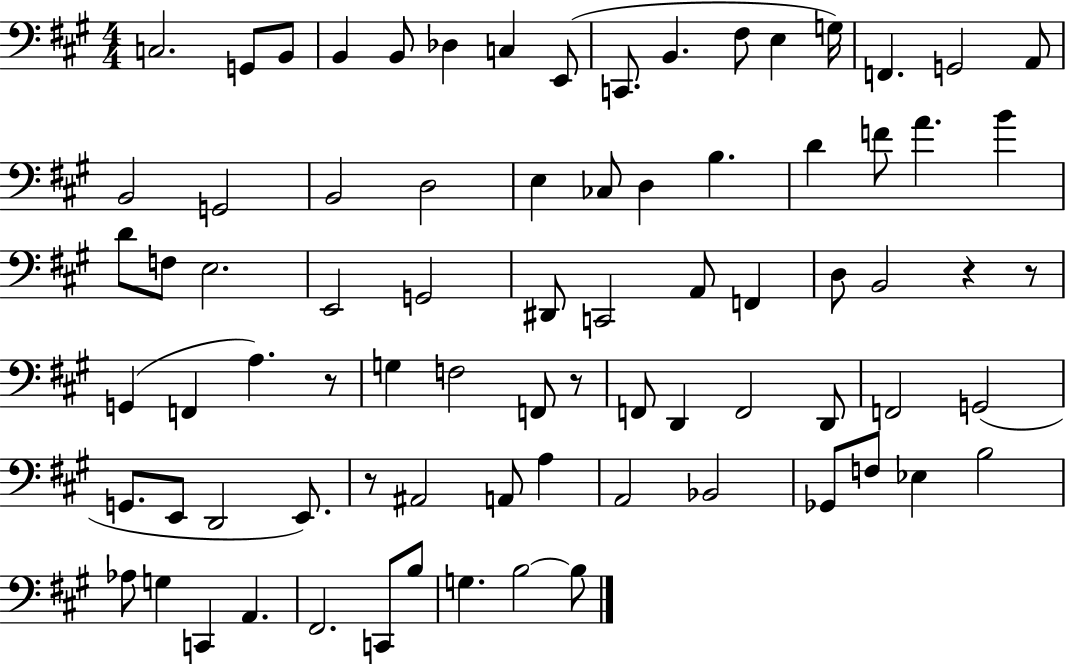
{
  \clef bass
  \numericTimeSignature
  \time 4/4
  \key a \major
  c2. g,8 b,8 | b,4 b,8 des4 c4 e,8( | c,8. b,4. fis8 e4 g16) | f,4. g,2 a,8 | \break b,2 g,2 | b,2 d2 | e4 ces8 d4 b4. | d'4 f'8 a'4. b'4 | \break d'8 f8 e2. | e,2 g,2 | dis,8 c,2 a,8 f,4 | d8 b,2 r4 r8 | \break g,4( f,4 a4.) r8 | g4 f2 f,8 r8 | f,8 d,4 f,2 d,8 | f,2 g,2( | \break g,8. e,8 d,2 e,8.) | r8 ais,2 a,8 a4 | a,2 bes,2 | ges,8 f8 ees4 b2 | \break aes8 g4 c,4 a,4. | fis,2. c,8 b8 | g4. b2~ b8 | \bar "|."
}